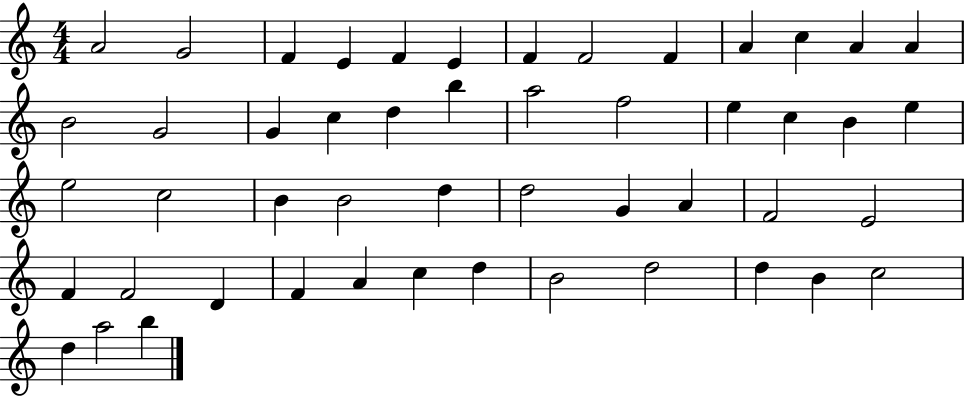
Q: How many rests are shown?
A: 0